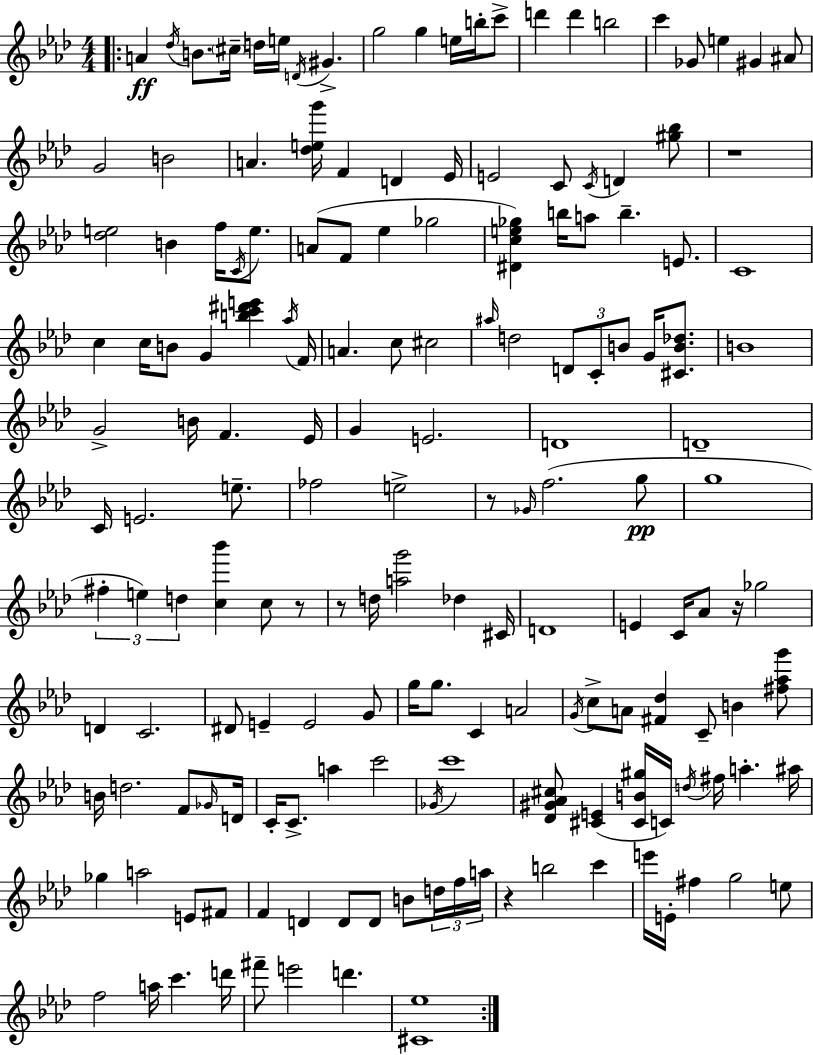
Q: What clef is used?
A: treble